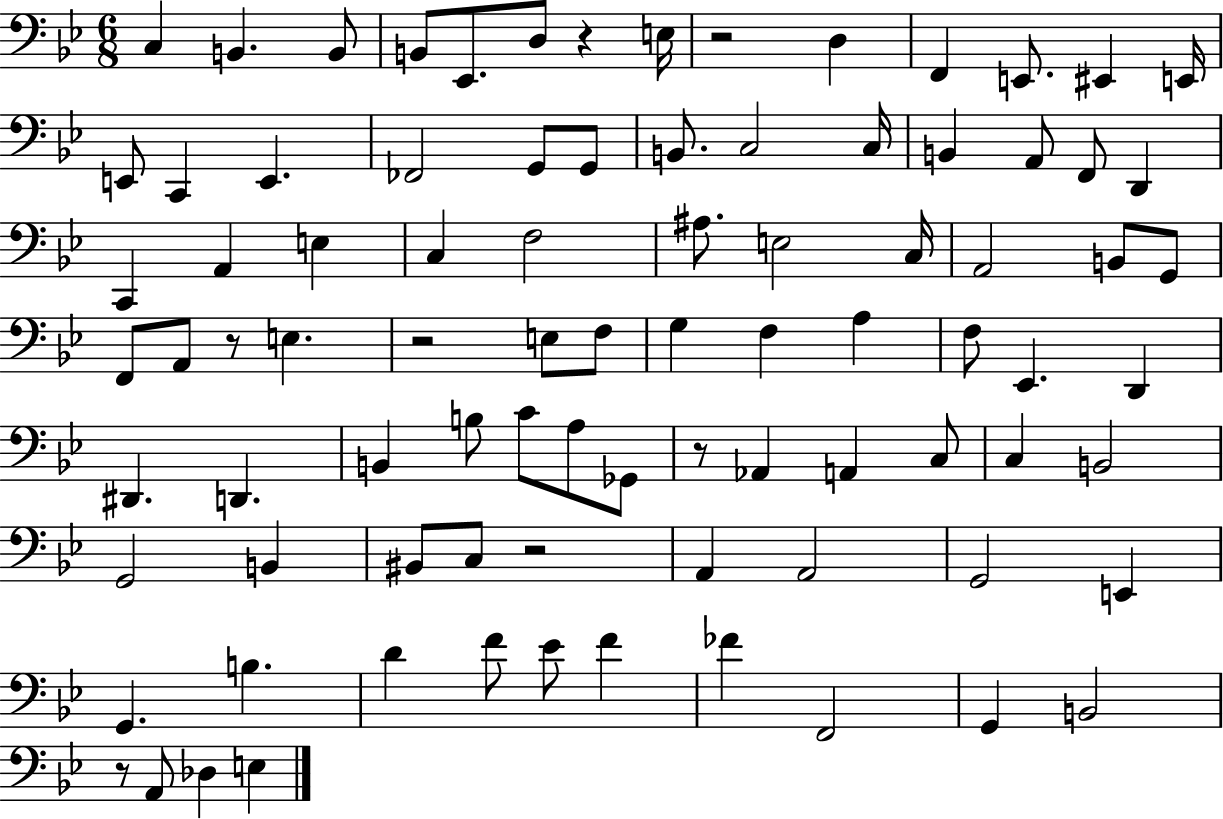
C3/q B2/q. B2/e B2/e Eb2/e. D3/e R/q E3/s R/h D3/q F2/q E2/e. E#2/q E2/s E2/e C2/q E2/q. Fb2/h G2/e G2/e B2/e. C3/h C3/s B2/q A2/e F2/e D2/q C2/q A2/q E3/q C3/q F3/h A#3/e. E3/h C3/s A2/h B2/e G2/e F2/e A2/e R/e E3/q. R/h E3/e F3/e G3/q F3/q A3/q F3/e Eb2/q. D2/q D#2/q. D2/q. B2/q B3/e C4/e A3/e Gb2/e R/e Ab2/q A2/q C3/e C3/q B2/h G2/h B2/q B#2/e C3/e R/h A2/q A2/h G2/h E2/q G2/q. B3/q. D4/q F4/e Eb4/e F4/q Fb4/q F2/h G2/q B2/h R/e A2/e Db3/q E3/q